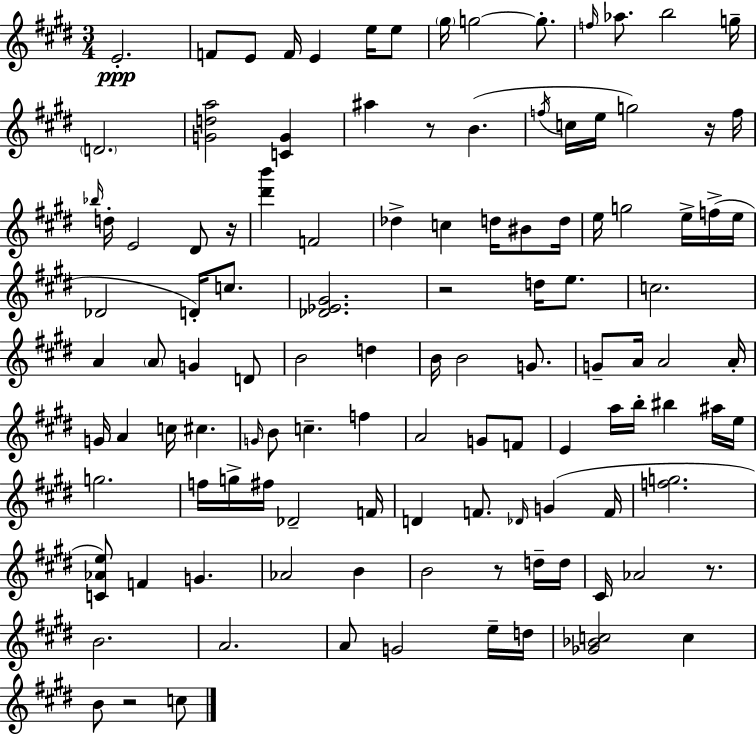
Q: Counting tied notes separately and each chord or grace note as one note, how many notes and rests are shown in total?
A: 116